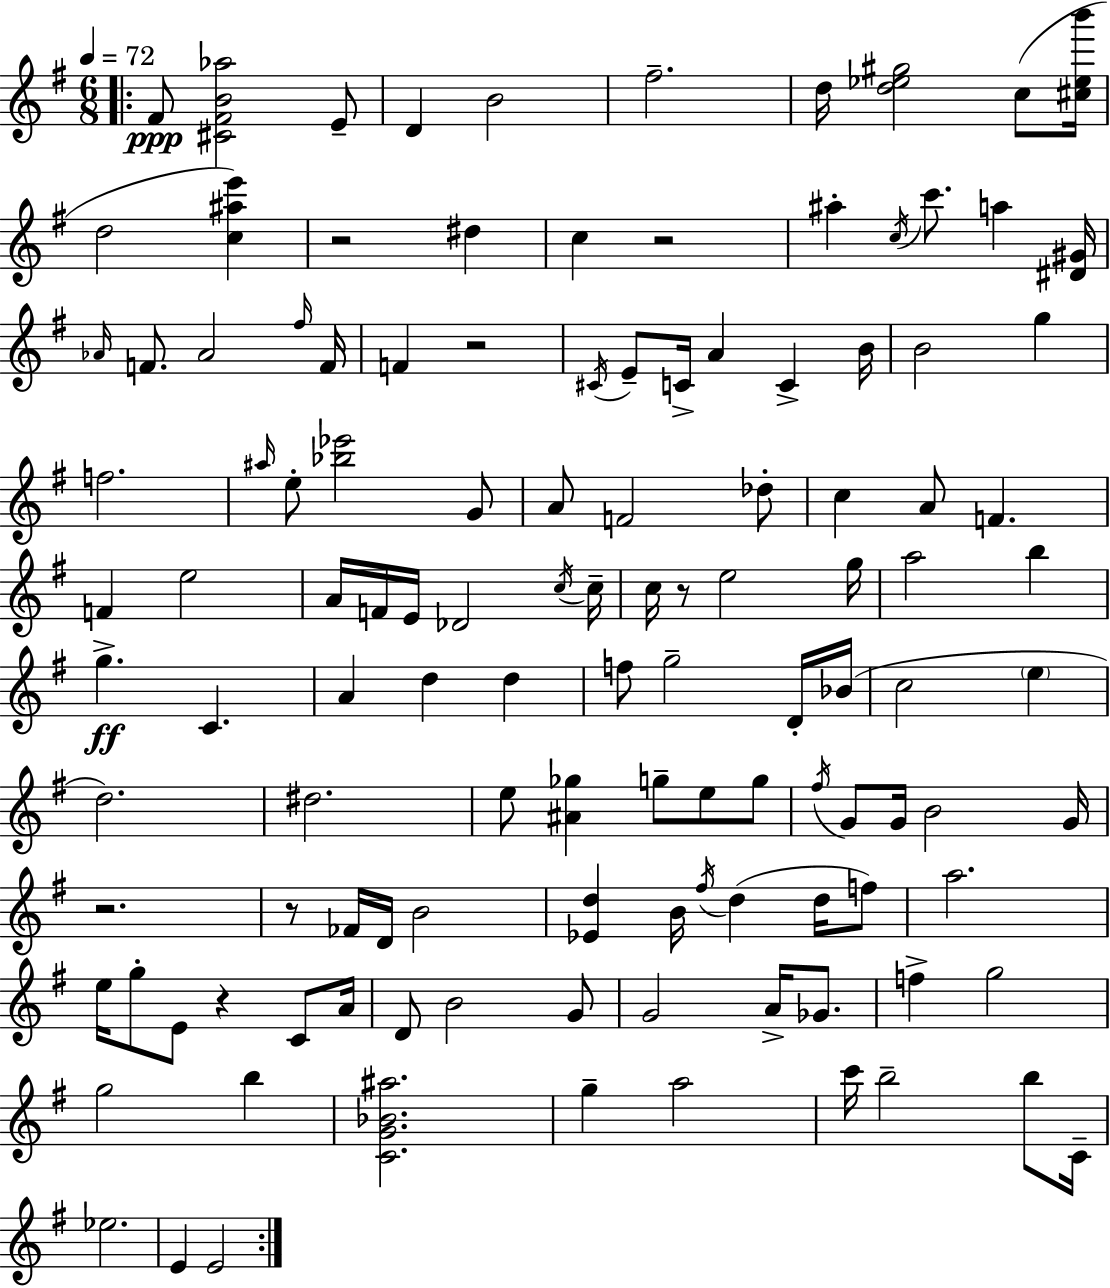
{
  \clef treble
  \numericTimeSignature
  \time 6/8
  \key g \major
  \tempo 4 = 72
  \repeat volta 2 { \bar ".|:" fis'8\ppp <cis' fis' b' aes''>2 e'8-- | d'4 b'2 | fis''2.-- | d''16 <d'' ees'' gis''>2 c''8( <cis'' ees'' b'''>16 | \break d''2 <c'' ais'' e'''>4) | r2 dis''4 | c''4 r2 | ais''4-. \acciaccatura { c''16 } c'''8. a''4 <dis' gis'>16 | \break \grace { aes'16 } f'8. aes'2 \grace { fis''16 } f'16 | f'4 r2 | \acciaccatura { cis'16 } e'8-- c'16-> a'4 c'4-> b'16 | b'2 g''4 | \break f''2. | \grace { ais''16 } e''8-. <bes'' ees'''>2 g'8 | a'8 f'2 des''8-. | c''4 a'8 f'4. | \break f'4 e''2 | a'16 f'16 e'16 des'2 \acciaccatura { c''16 } c''16-- | c''16 r8 e''2 g''16 | a''2 b''4 | \break g''4.->\ff c'4. | a'4 d''4 d''4 | f''8 g''2-- d'16-. bes'16( | c''2 \parenthesize e''4 | \break d''2.) | dis''2. | e''8 <ais' ges''>4 g''8-- e''8 g''8 | \acciaccatura { fis''16 } g'8 g'16 b'2 g'16 | \break r2. | r8 fes'16 d'16 b'2 | <ees' d''>4 b'16 \acciaccatura { fis''16 } d''4( d''16 f''8) | a''2. | \break e''16 g''8-. e'8 r4 c'8 a'16 | d'8 b'2 g'8 | g'2 a'16-> ges'8. | f''4-> g''2 | \break g''2 b''4 | <c' g' bes' ais''>2. | g''4-- a''2 | c'''16 b''2-- b''8 c'16-- | \break ees''2. | e'4 e'2 | }
}